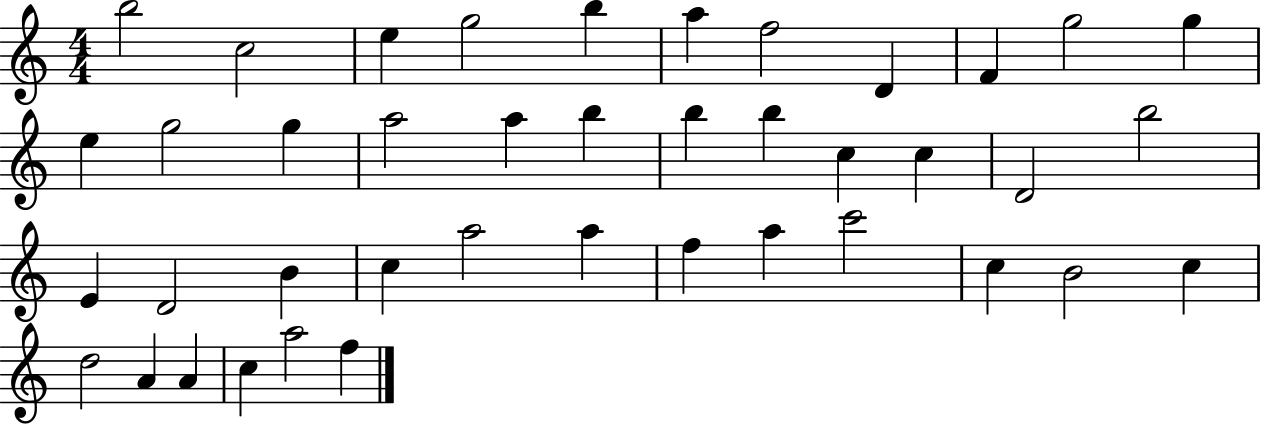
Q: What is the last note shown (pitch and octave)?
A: F5